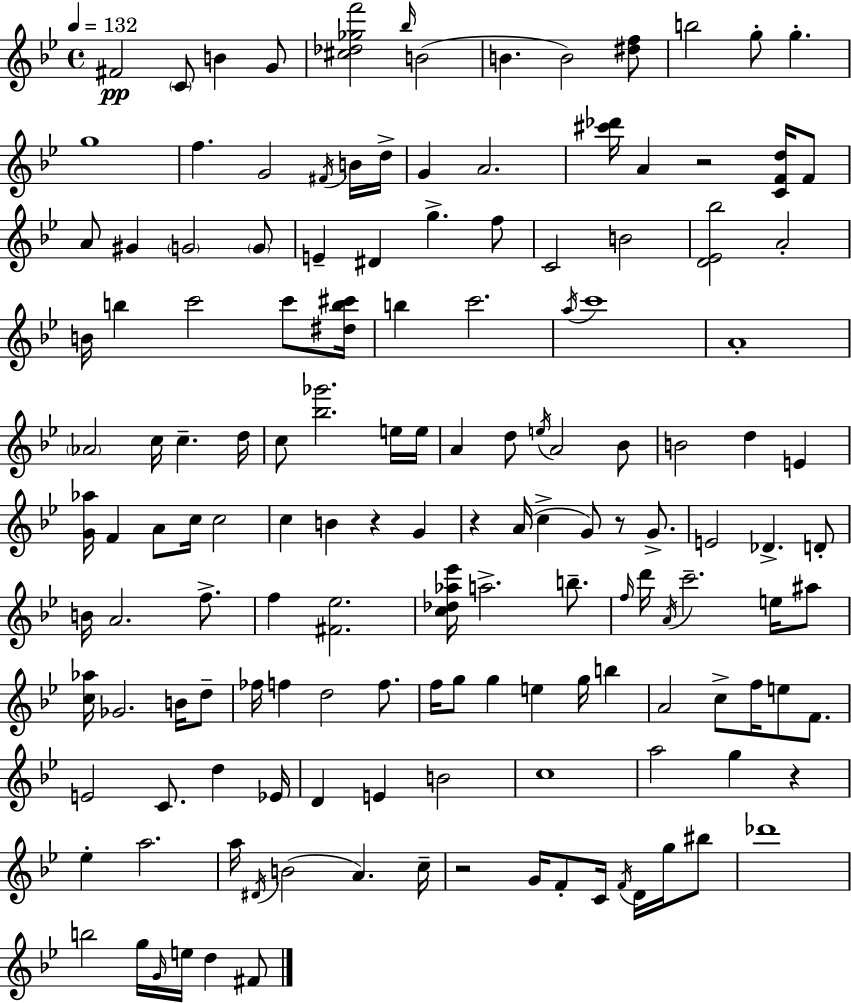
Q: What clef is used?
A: treble